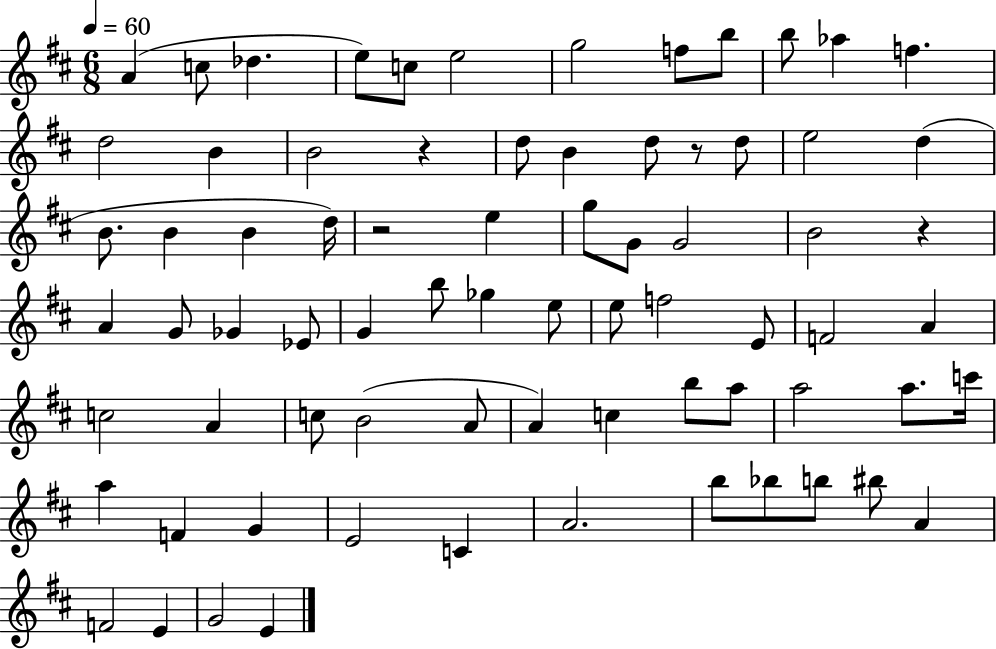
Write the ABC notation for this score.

X:1
T:
M:6/8
L:1/8
Q:1/4=60
K:D
(A2 =c _d3 | e) =c e4 | g4 =f b | b _a2 =f3 |
d4 B2 | B4 z2 | d B2 d z d | e4 (d2 |
B3/2 B2 B2 d/2) | z4 e2 | g G G4 | B4 z2 |
A2 G _G2 _E | G2 b _g2 e | e =f4 E | =F4 A2 |
=c4 A2 | =c (B4 A | A2) =c2 b a | a4 a3/2 =c'/2 |
a2 =F2 G2 | E4 =C2 | A6 | b _b =b ^b A2 |
=F4 E2 | G4 E2 |]